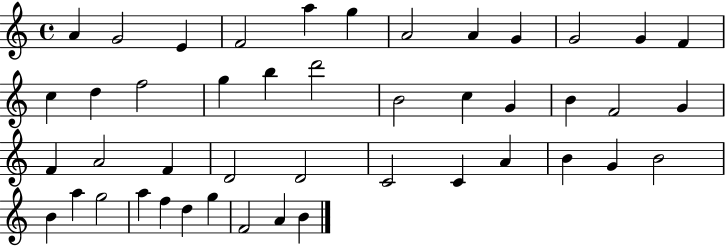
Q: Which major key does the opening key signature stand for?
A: C major